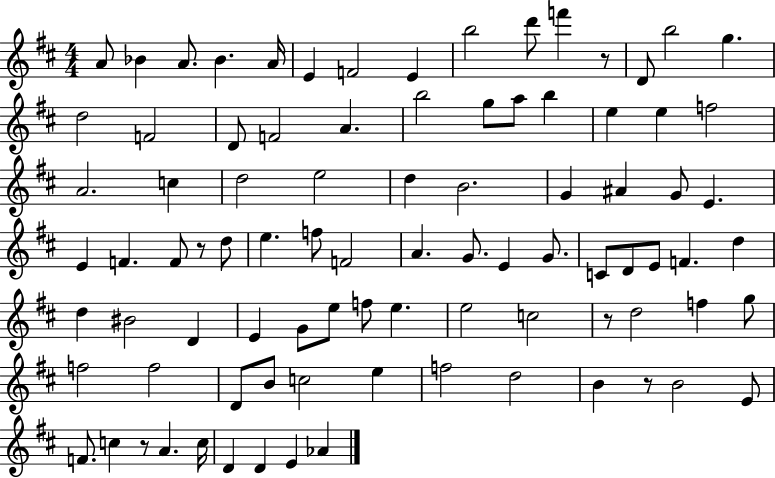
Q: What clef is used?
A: treble